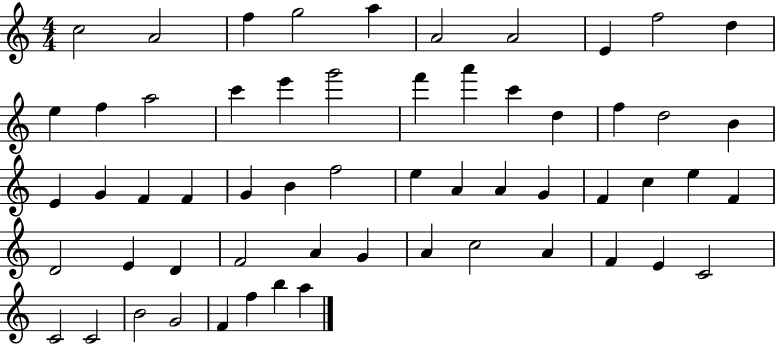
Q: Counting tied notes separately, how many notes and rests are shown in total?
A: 58